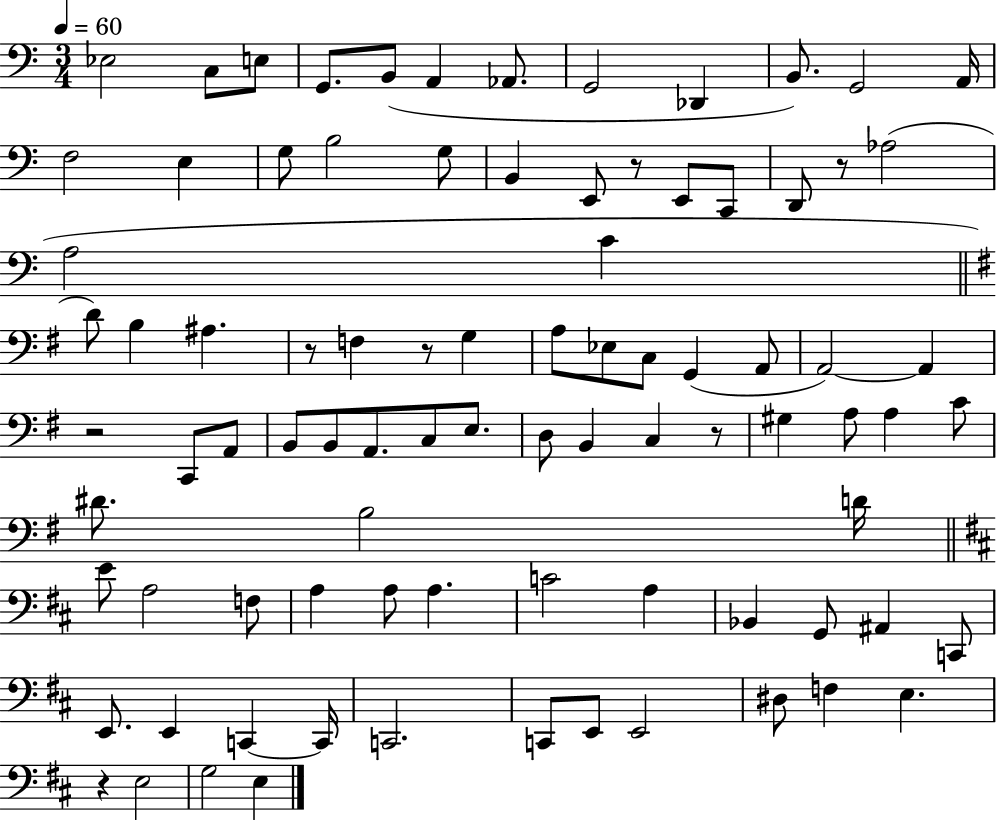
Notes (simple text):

Eb3/h C3/e E3/e G2/e. B2/e A2/q Ab2/e. G2/h Db2/q B2/e. G2/h A2/s F3/h E3/q G3/e B3/h G3/e B2/q E2/e R/e E2/e C2/e D2/e R/e Ab3/h A3/h C4/q D4/e B3/q A#3/q. R/e F3/q R/e G3/q A3/e Eb3/e C3/e G2/q A2/e A2/h A2/q R/h C2/e A2/e B2/e B2/e A2/e. C3/e E3/e. D3/e B2/q C3/q R/e G#3/q A3/e A3/q C4/e D#4/e. B3/h D4/s E4/e A3/h F3/e A3/q A3/e A3/q. C4/h A3/q Bb2/q G2/e A#2/q C2/e E2/e. E2/q C2/q C2/s C2/h. C2/e E2/e E2/h D#3/e F3/q E3/q. R/q E3/h G3/h E3/q